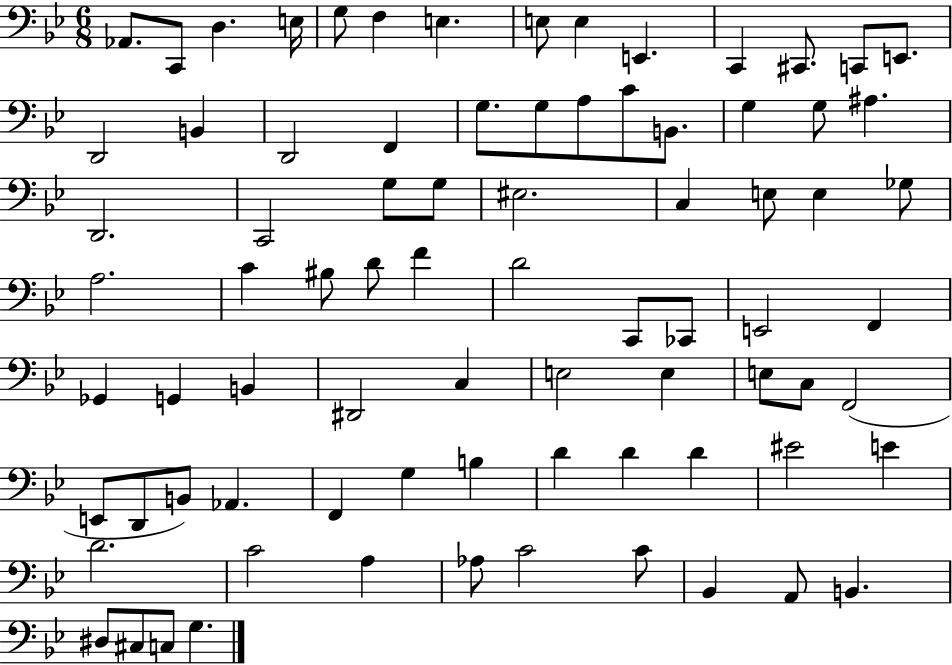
{
  \clef bass
  \numericTimeSignature
  \time 6/8
  \key bes \major
  aes,8. c,8 d4. e16 | g8 f4 e4. | e8 e4 e,4. | c,4 cis,8. c,8 e,8. | \break d,2 b,4 | d,2 f,4 | g8. g8 a8 c'8 b,8. | g4 g8 ais4. | \break d,2. | c,2 g8 g8 | eis2. | c4 e8 e4 ges8 | \break a2. | c'4 bis8 d'8 f'4 | d'2 c,8 ces,8 | e,2 f,4 | \break ges,4 g,4 b,4 | dis,2 c4 | e2 e4 | e8 c8 f,2( | \break e,8 d,8 b,8) aes,4. | f,4 g4 b4 | d'4 d'4 d'4 | eis'2 e'4 | \break d'2. | c'2 a4 | aes8 c'2 c'8 | bes,4 a,8 b,4. | \break dis8 cis8 c8 g4. | \bar "|."
}